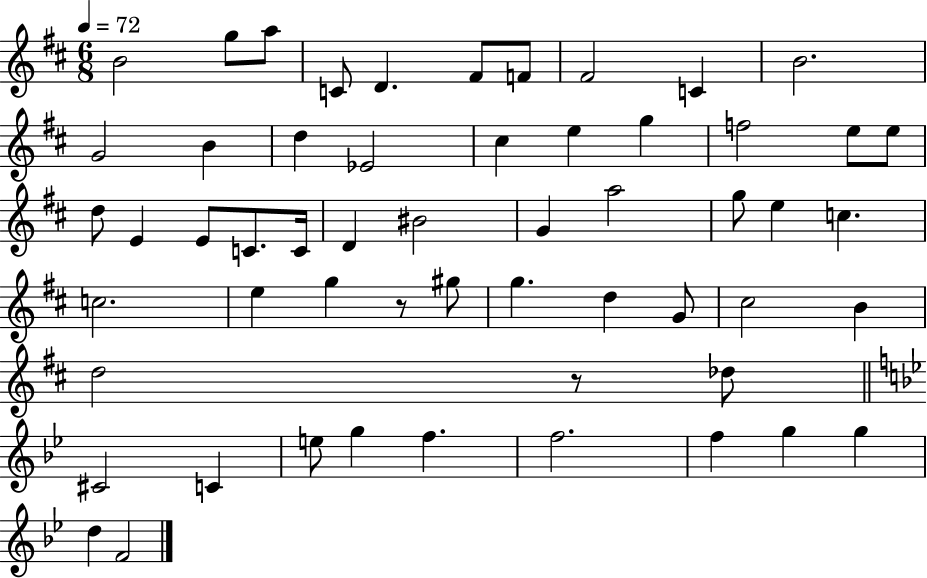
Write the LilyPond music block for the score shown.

{
  \clef treble
  \numericTimeSignature
  \time 6/8
  \key d \major
  \tempo 4 = 72
  b'2 g''8 a''8 | c'8 d'4. fis'8 f'8 | fis'2 c'4 | b'2. | \break g'2 b'4 | d''4 ees'2 | cis''4 e''4 g''4 | f''2 e''8 e''8 | \break d''8 e'4 e'8 c'8. c'16 | d'4 bis'2 | g'4 a''2 | g''8 e''4 c''4. | \break c''2. | e''4 g''4 r8 gis''8 | g''4. d''4 g'8 | cis''2 b'4 | \break d''2 r8 des''8 | \bar "||" \break \key bes \major cis'2 c'4 | e''8 g''4 f''4. | f''2. | f''4 g''4 g''4 | \break d''4 f'2 | \bar "|."
}